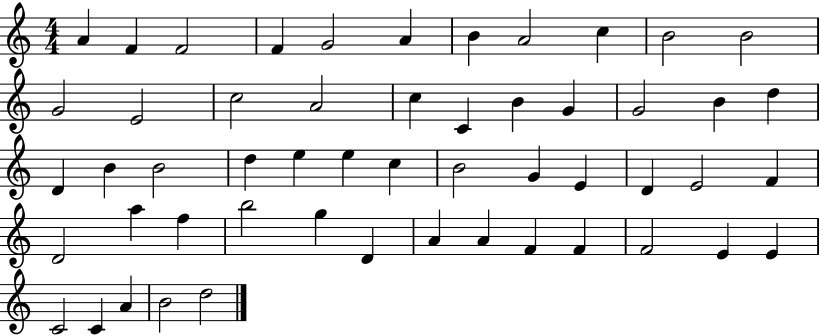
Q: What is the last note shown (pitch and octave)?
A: D5